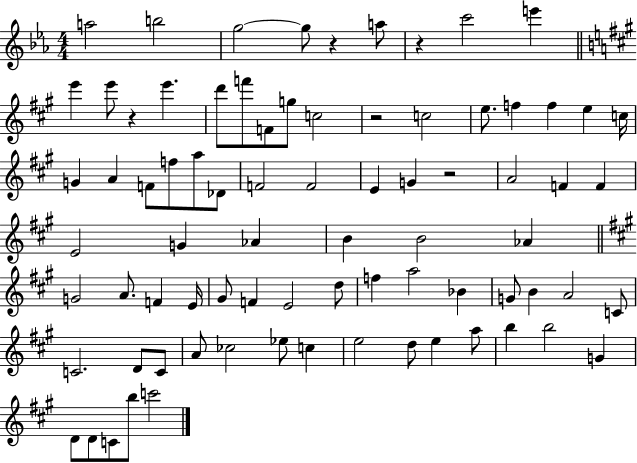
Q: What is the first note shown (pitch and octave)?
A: A5